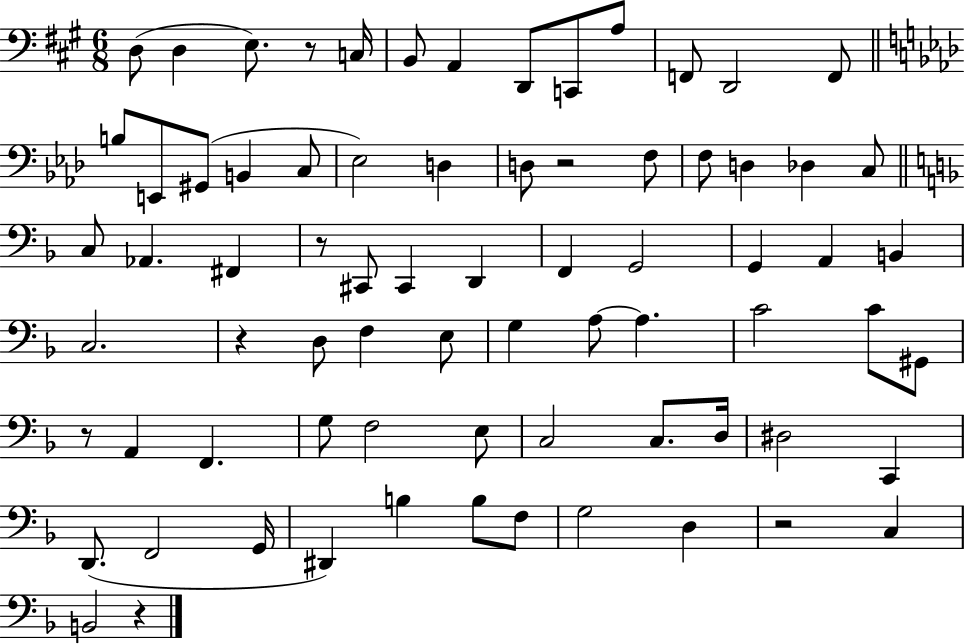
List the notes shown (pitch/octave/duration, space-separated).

D3/e D3/q E3/e. R/e C3/s B2/e A2/q D2/e C2/e A3/e F2/e D2/h F2/e B3/e E2/e G#2/e B2/q C3/e Eb3/h D3/q D3/e R/h F3/e F3/e D3/q Db3/q C3/e C3/e Ab2/q. F#2/q R/e C#2/e C#2/q D2/q F2/q G2/h G2/q A2/q B2/q C3/h. R/q D3/e F3/q E3/e G3/q A3/e A3/q. C4/h C4/e G#2/e R/e A2/q F2/q. G3/e F3/h E3/e C3/h C3/e. D3/s D#3/h C2/q D2/e. F2/h G2/s D#2/q B3/q B3/e F3/e G3/h D3/q R/h C3/q B2/h R/q